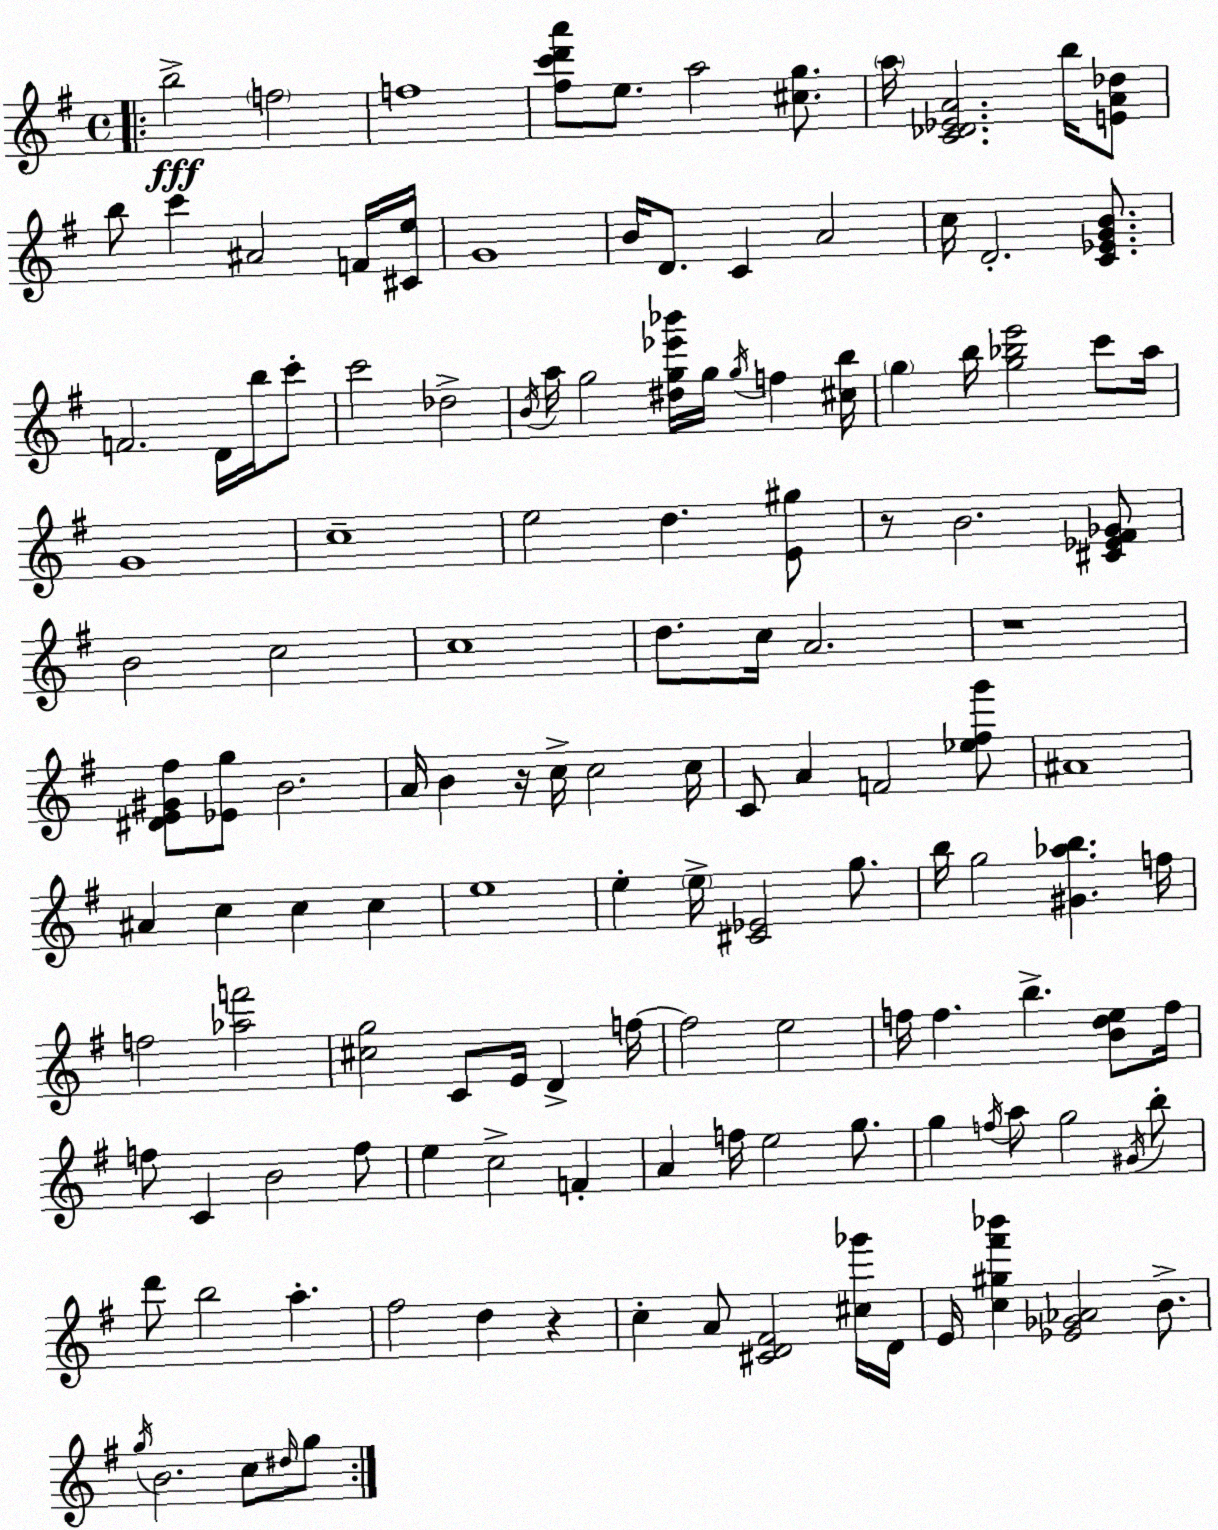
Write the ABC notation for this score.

X:1
T:
M:C
L:1/8
K:G
|: !fff!!accent!b4 =f4 | =f8 | [fc'd'a'] e3/2 a4 [^cg]3/2 | a/2 [C_D_EA]6 b/2 [=EA_d] |
b c'2 ^A4 =F/2 [^Ce]/2 | G8 | B/2 D3/2 C2 A4 | c/2 .D6 [C_EGB]3/2 |
=F6 D/2 b/2 .c' | c'4 !accent!_d4 | {/B/2} a/2 g4 [^dg_e'_b']/2 g/2 {/g/2} =f2 [^c=b]/2 | g2 b/2 [g_be']4 c' a/2 |
G8 | !tenuto!c8 | e4 d3 [E^g] | z B6 [^C_EF_G] |
B4 c4 | c8 | d3/2 c/2 A6 | z8 |
[^DE^Gf] [_E=g] B6 | A/2 B2 z/2 !accent!c/2 c4 c/2 | C A2 =F4 [_e^fg'] | ^A8 |
^A2 c2 c2 c2 | e8 | .e2 !accent!e/2 [^C_E]4 g3/2 | b/2 g4 [^G_ab]3 =f/2 |
=f4 [_a=f']4 | [^cg]4 =C E/2 !accent!D2 =f/2- | =f4 e4 | =f/2 =f3 !accent!b3 [Bde] =f/2 |
=f C2 B4 =f | e2 !accent!c4 .=F2 | A2 =f/2 e4 g3/2 | g2 {/=f/2} a g4 {/^G/2} .b |
d' b4 .a3 | f4 d2 z2 | .c2 A [^CDF]4 [^c_g']/2 D/2 | E/2 [c^gf'_b']2 [_E_G_A]4 !accent!=B3/2 |
{/g/2} B6 c {^d/2} g :|